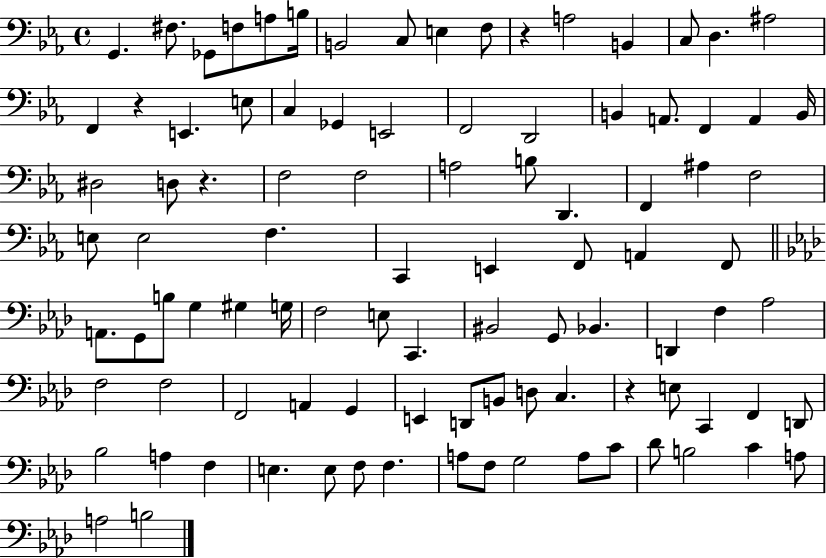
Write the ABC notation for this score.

X:1
T:
M:C
L:1/8
K:Eb clef=bass
G,,3 ^F,3/2 _G,, =F, =A, =B,/2 | =B,,4 C, =E,2 F, | z2 =A,4 =B,,2 | C, D,3 ^A,4 |
F,,2 z2 =E,,3 =E, | C,2 _G,,2 =E,,4 | F,,4 D,,4 | =B,,2 =A,,3/2 F,,2 =A,,2 =B,,/2 |
^D,4 =D, z3 | F,4 F,4 | =A,4 =B, D,,3 | F,,2 ^A,2 F,4 |
=E, =E,4 F,3 | C,,2 =E,,2 F,, =A,,2 F,, ||
K:Ab clef=bass
=A,,3/2 G,, =B, G,2 ^G,2 =G,/2 | F,4 =E, C,,3 | ^B,,4 G,, _B,,3 | =D,,2 F,2 A,4 |
F,4 F,4 | F,,4 =A,,2 G,,2 | =E,,2 =D,, =B,, =D, C,3 | z2 =E, C,,2 F,,2 =D,, |
B,4 =A,2 F,2 | =E,3 =E, F, F,3 | =A, F, G,4 =A, C | D =B,4 C2 =A, |
=A,4 =B,4 |]